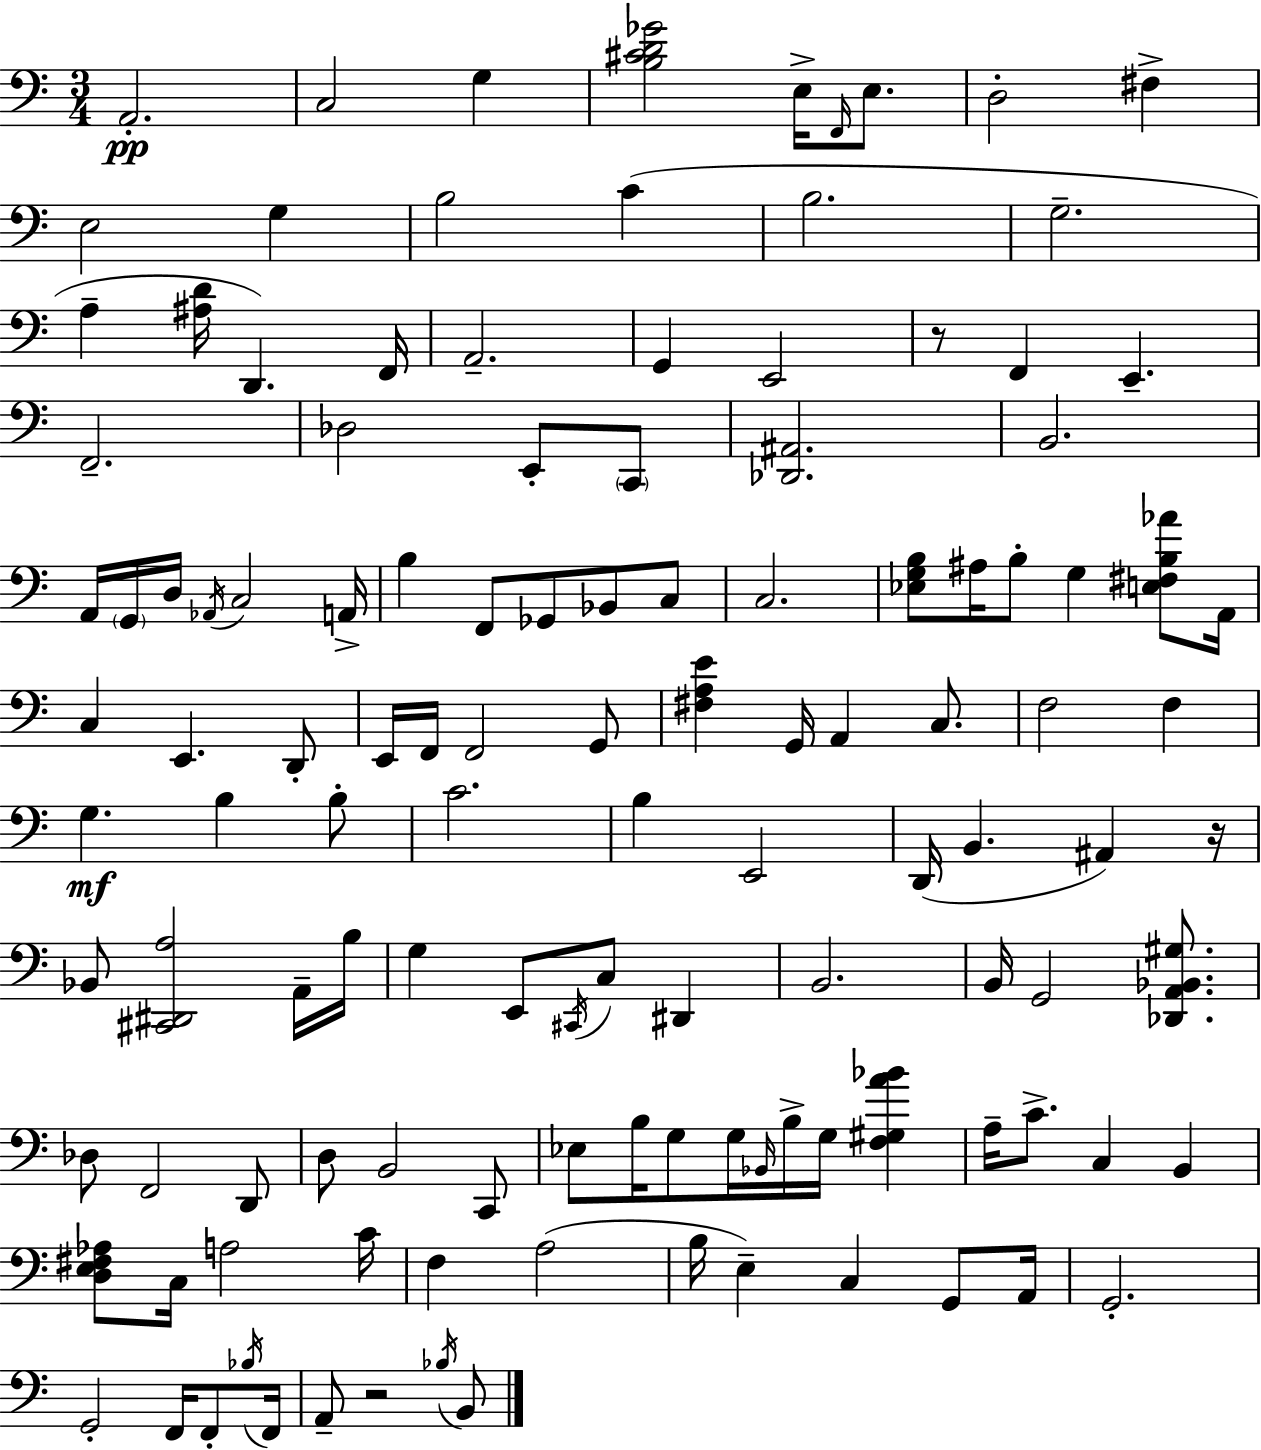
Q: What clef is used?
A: bass